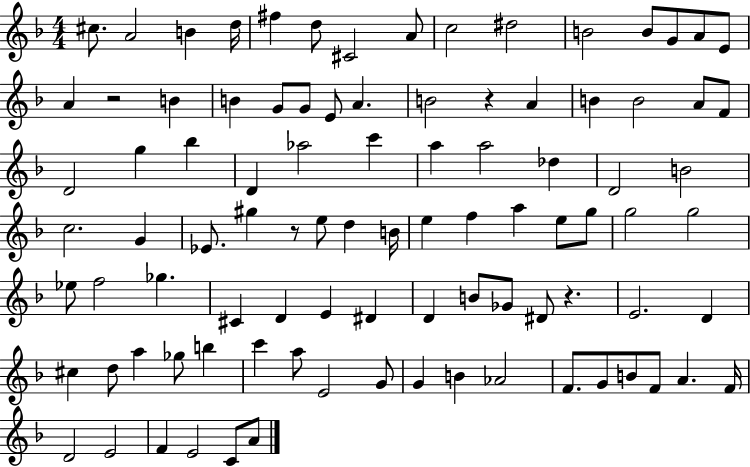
X:1
T:
M:4/4
L:1/8
K:F
^c3/2 A4 =B2 d/2 | ^f2 d ^C4 A | c4 ^d4 | =B4 =B G A E |
A2 z4 =B2 | =B2 G G E A3 | =B4 z2 A2 | =B2 =B4 A F |
D4 g2 b2 | D2 _a4 c'2 | a2 a4 _d2 | D4 =B4 |
c6 G2 | _E3/2 ^g2 z =e d2 =B/2 | e2 f2 a2 e g | g4 g4 |
_e f4 _g3 | ^C2 D2 E2 ^D2 | D2 =B _G ^D z3 | E6 D2 |
^c2 d a2 _g =b2 | c'2 a E4 G | G2 =B2 _A4 | F3/2 G =B F A3 F/2 |
D4 E4 | F2 E4 C A |]